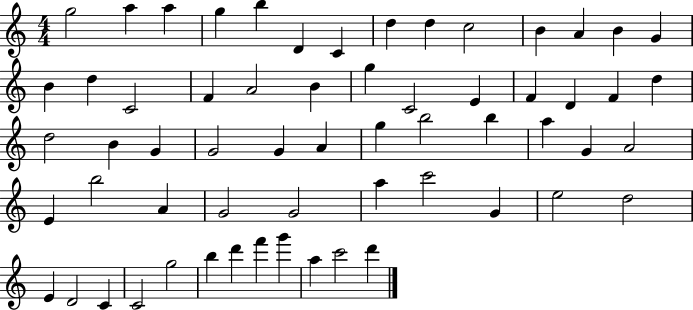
X:1
T:
M:4/4
L:1/8
K:C
g4 a2 a2 | g2 b2 D2 C2 | d2 d2 c4 | B2 A2 B2 G2 |
B2 d2 C4 | F2 A4 B2 | g2 C4 E2 | F2 D2 F2 d2 |
d4 B2 G2 | G4 G2 A2 | g2 b4 b2 | a2 G2 A4 |
E2 b4 A2 | G4 G4 | a2 c'4 G2 | e4 d4 |
E2 D4 C2 | C4 g4 | b2 d'2 f'2 g'2 | a2 c'4 d'2 |]